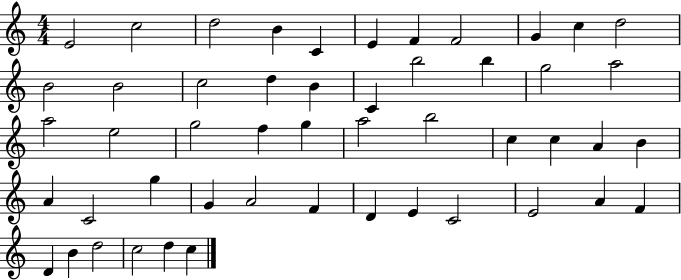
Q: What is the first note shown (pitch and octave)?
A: E4